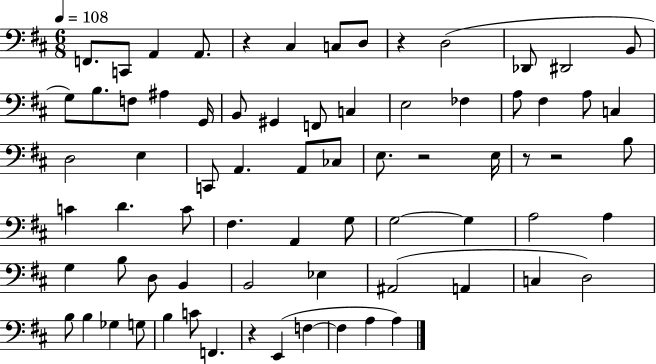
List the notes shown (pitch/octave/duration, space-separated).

F2/e. C2/e A2/q A2/e. R/q C#3/q C3/e D3/e R/q D3/h Db2/e D#2/h B2/e G3/e B3/e. F3/e A#3/q G2/s B2/e G#2/q F2/e C3/q E3/h Fb3/q A3/e F#3/q A3/e C3/q D3/h E3/q C2/e A2/q. A2/e Cb3/e E3/e. R/h E3/s R/e R/h B3/e C4/q D4/q. C4/e F#3/q. A2/q G3/e G3/h G3/q A3/h A3/q G3/q B3/e D3/e B2/q B2/h Eb3/q A#2/h A2/q C3/q D3/h B3/e B3/q Gb3/q G3/e B3/q C4/e F2/q. R/q E2/q F3/q F3/q A3/q A3/q